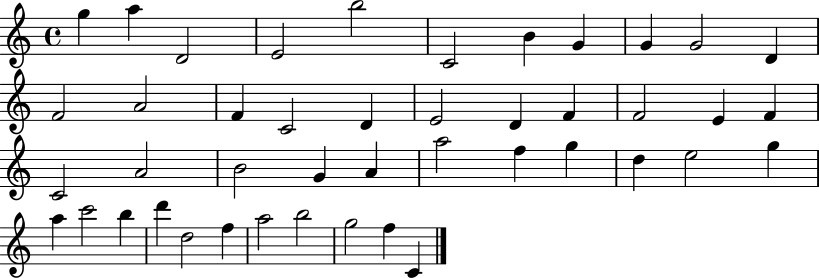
X:1
T:
M:C
L:1/8
K:C
g2 a2 D4 | E4 b4 | C4 B2 G2 | G2 G4 D2 |
F4 A4 | F2 C4 D2 | E4 D2 F2 | F4 E2 F2 |
C4 A4 | B4 G2 A2 | a4 f2 g2 | d2 e4 g2 |
a2 c'4 b2 | d'2 d4 f2 | a4 b4 | g4 f2 C2 |]